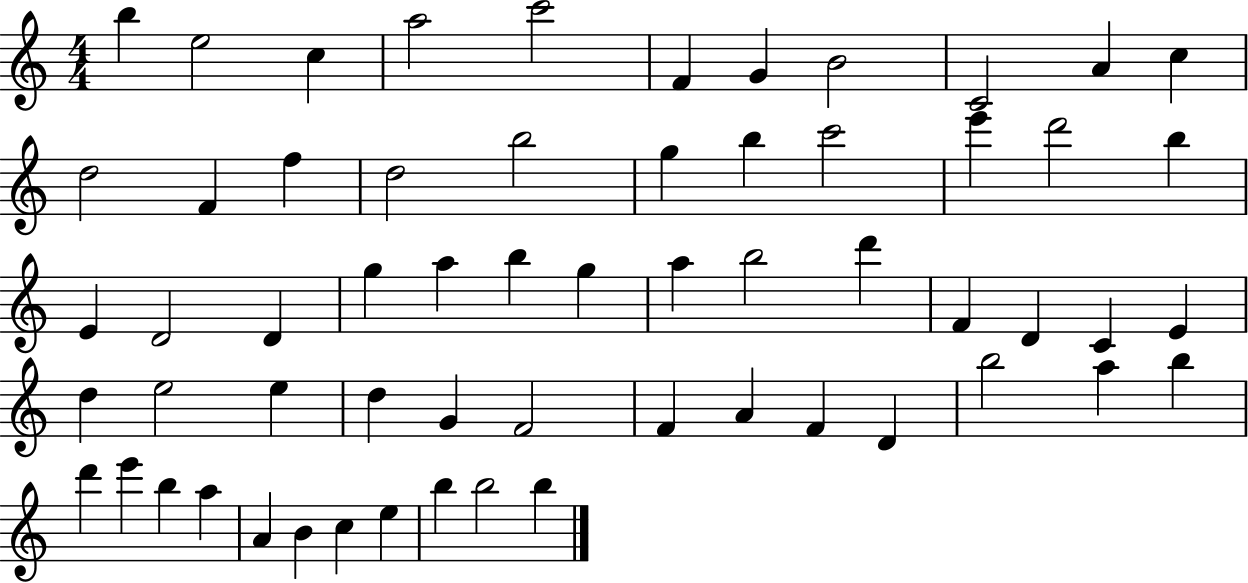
B5/q E5/h C5/q A5/h C6/h F4/q G4/q B4/h C4/h A4/q C5/q D5/h F4/q F5/q D5/h B5/h G5/q B5/q C6/h E6/q D6/h B5/q E4/q D4/h D4/q G5/q A5/q B5/q G5/q A5/q B5/h D6/q F4/q D4/q C4/q E4/q D5/q E5/h E5/q D5/q G4/q F4/h F4/q A4/q F4/q D4/q B5/h A5/q B5/q D6/q E6/q B5/q A5/q A4/q B4/q C5/q E5/q B5/q B5/h B5/q